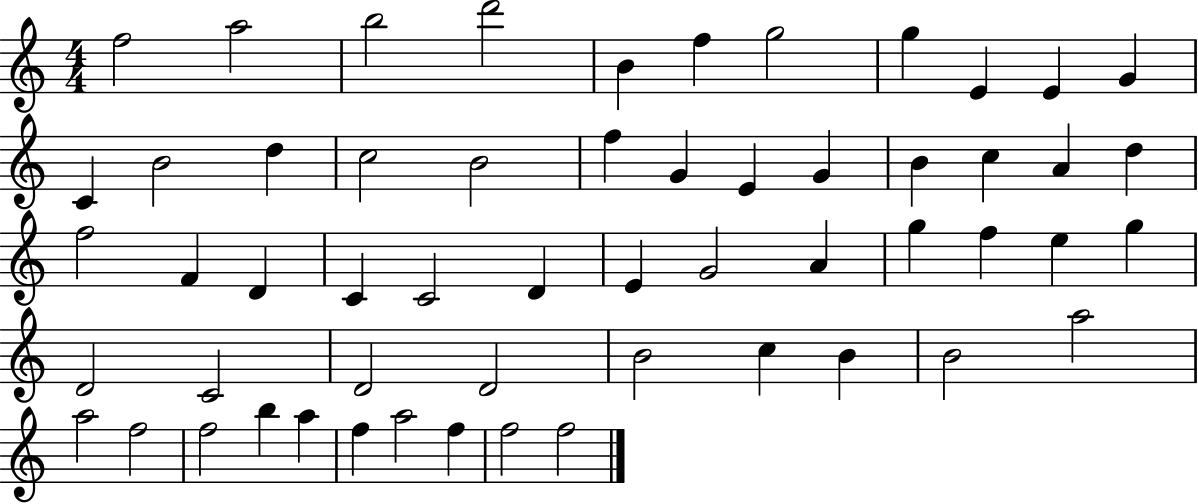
F5/h A5/h B5/h D6/h B4/q F5/q G5/h G5/q E4/q E4/q G4/q C4/q B4/h D5/q C5/h B4/h F5/q G4/q E4/q G4/q B4/q C5/q A4/q D5/q F5/h F4/q D4/q C4/q C4/h D4/q E4/q G4/h A4/q G5/q F5/q E5/q G5/q D4/h C4/h D4/h D4/h B4/h C5/q B4/q B4/h A5/h A5/h F5/h F5/h B5/q A5/q F5/q A5/h F5/q F5/h F5/h